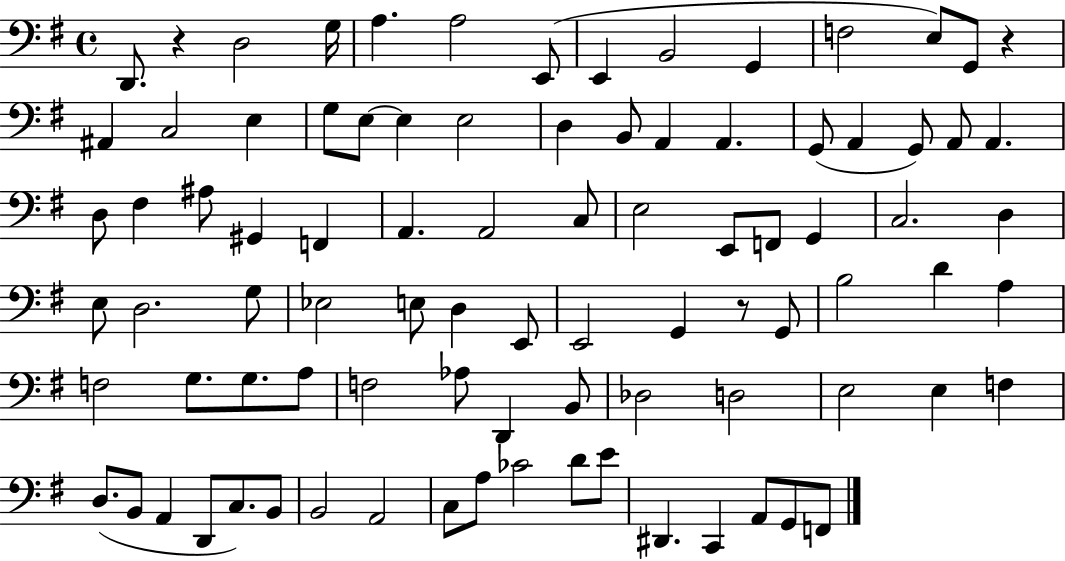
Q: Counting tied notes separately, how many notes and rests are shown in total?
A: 89